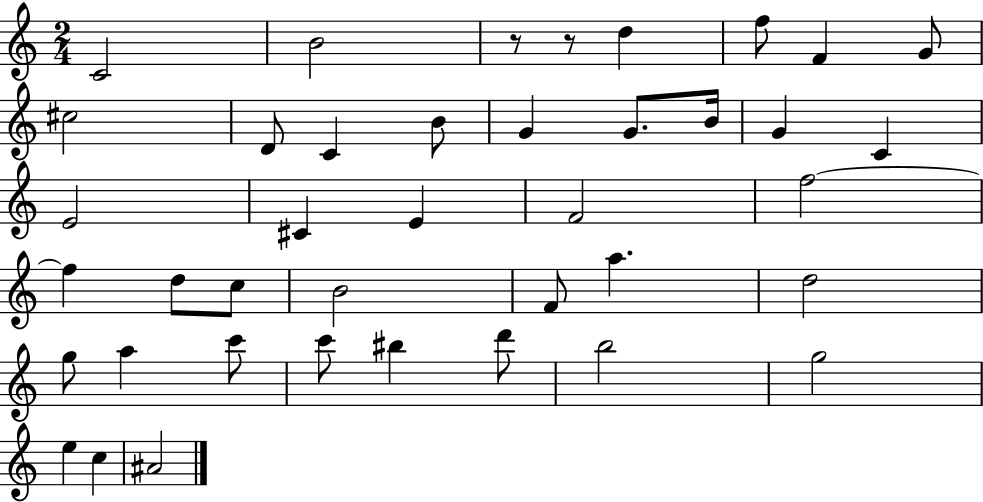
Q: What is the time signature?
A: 2/4